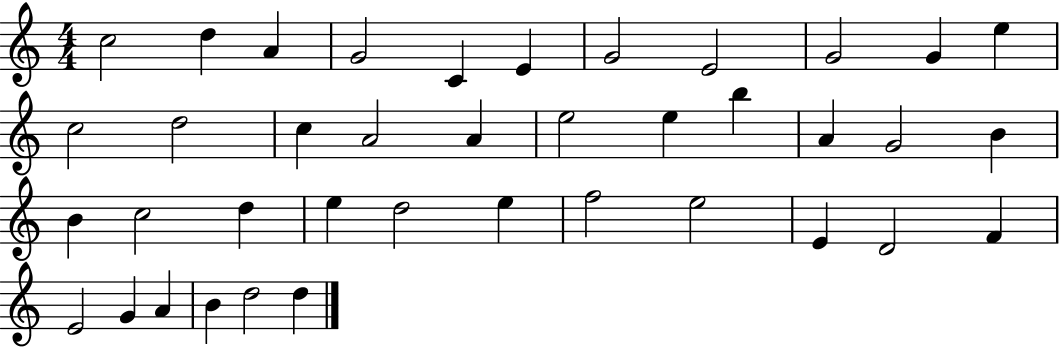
X:1
T:
M:4/4
L:1/8
K:C
c4 d2 A2 | G4 C2 E2 | G4 E4 | G4 G2 e2 |
c4 d4 | c2 A4 A2 | e4 e2 b2 | A2 G4 B2 |
B2 c4 d2 | e2 d4 e2 | f4 e4 | E2 D4 F2 |
E4 G2 A2 | B2 d4 d2 |]